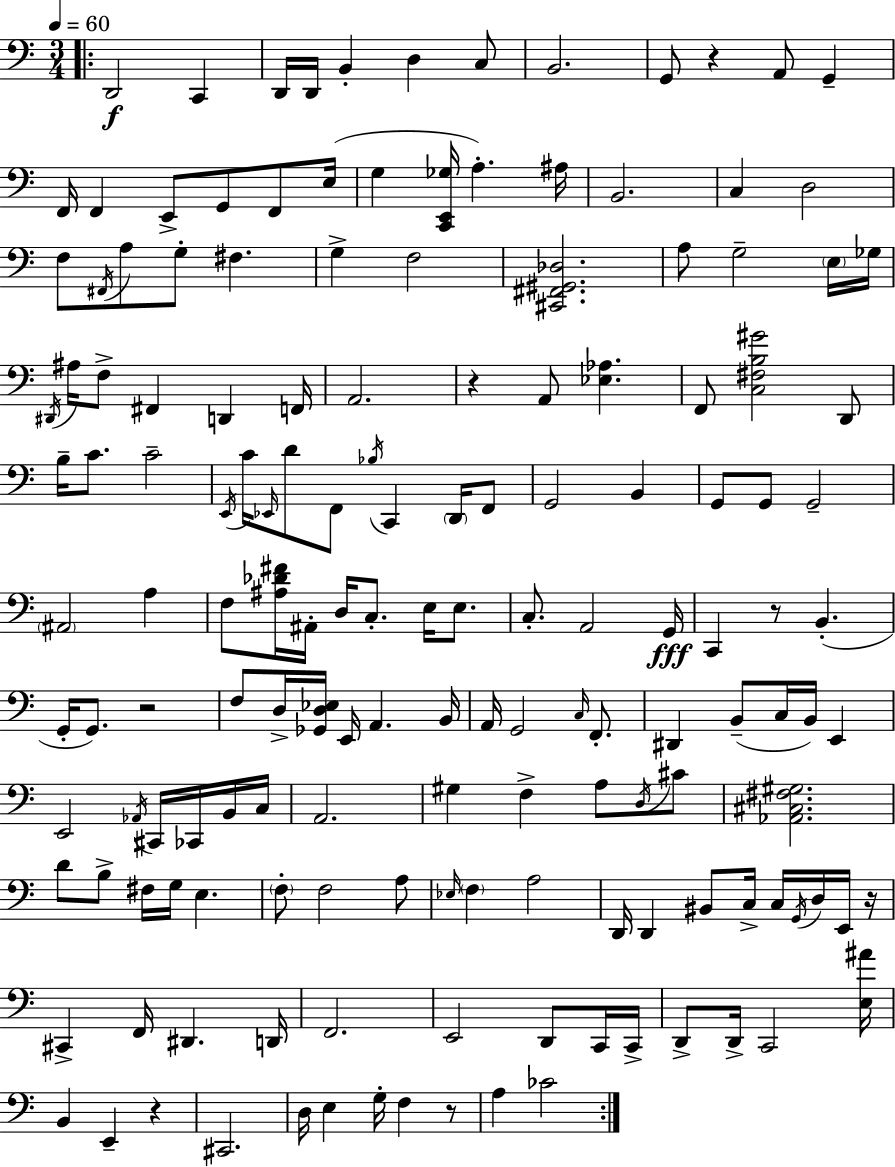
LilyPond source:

{
  \clef bass
  \numericTimeSignature
  \time 3/4
  \key a \minor
  \tempo 4 = 60
  \repeat volta 2 { \bar ".|:" d,2\f c,4 | d,16 d,16 b,4-. d4 c8 | b,2. | g,8 r4 a,8 g,4-- | \break f,16 f,4 e,8-> g,8 f,8 e16( | g4 <c, e, ges>16 a4.-.) ais16 | b,2. | c4 d2 | \break f8 \acciaccatura { fis,16 } a8 g8-. fis4. | g4-> f2 | <cis, fis, gis, des>2. | a8 g2-- \parenthesize e16 ges16 | \break \acciaccatura { dis,16 } ais16 f8-> fis,4 d,4 f,16 | a,2. | r4 a,8 <ees aes>4. | f,8 <c fis b gis'>2 d,8 | \break b16-- c'8. c'2-- | \acciaccatura { e,16 } c'16 \grace { ees,16 } d'8 f,8 \acciaccatura { bes16 } c,4 \parenthesize d,16 f,8 | g,2 b,4 | g,8 g,8 g,2-- | \break \parenthesize ais,2 a4 | f8 <ais des' fis'>16 ais,16-. d16 c8.-. e16 e8. | c8.-. a,2 g,16\fff | c,4 r8 b,4.-.( | \break g,16-. g,8.) r2 | f8 d16-> <ges, d ees>16 e,16 a,4. b,16 | a,16 g,2 \grace { c16 } f,8.-. | dis,4 b,8--( c16 b,16) e,4 | \break e,2 \acciaccatura { aes,16 } cis,16 ces,16 b,16 c16 | a,2. | gis4 f4-> a8 \acciaccatura { d16 } cis'8 | <aes, cis fis gis>2. | \break d'8 b8-> fis16 g16 e4. | \parenthesize f8-. f2 a8 | \grace { ees16 } \parenthesize f4 a2 | d,16 d,4 bis,8 c16-> c16 \acciaccatura { g,16 } d16 e,16 r16 | \break cis,4-> f,16 dis,4. d,16 | f,2. | e,2 d,8 c,16 c,16-> | d,8-> d,16-> c,2 <e ais'>16 | \break b,4 e,4-- r4 | cis,2. | d16 e4 g16-. f4 r8 | a4 ces'2 | \break }
}